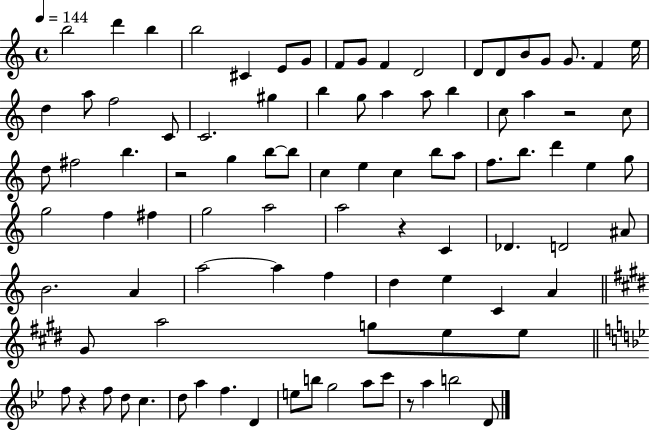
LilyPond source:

{
  \clef treble
  \time 4/4
  \defaultTimeSignature
  \key c \major
  \tempo 4 = 144
  b''2 d'''4 b''4 | b''2 cis'4 e'8 g'8 | f'8 g'8 f'4 d'2 | d'8 d'8 b'8 g'8 g'8. f'4 e''16 | \break d''4 a''8 f''2 c'8 | c'2. gis''4 | b''4 g''8 a''4 a''8 b''4 | c''8 a''4 r2 c''8 | \break d''8 fis''2 b''4. | r2 g''4 b''8~ b''8 | c''4 e''4 c''4 b''8 a''8 | f''8. b''8. d'''4 e''4 g''8 | \break g''2 f''4 fis''4 | g''2 a''2 | a''2 r4 c'4 | des'4. d'2 ais'8 | \break b'2. a'4 | a''2~ a''4 f''4 | d''4 e''4 c'4 a'4 | \bar "||" \break \key e \major gis'8 a''2 g''8 e''8 e''8 | \bar "||" \break \key g \minor f''8 r4 f''8 d''8 c''4. | d''8 a''4 f''4. d'4 | e''8 b''8 g''2 a''8 c'''8 | r8 a''4 b''2 d'8 | \break \bar "|."
}